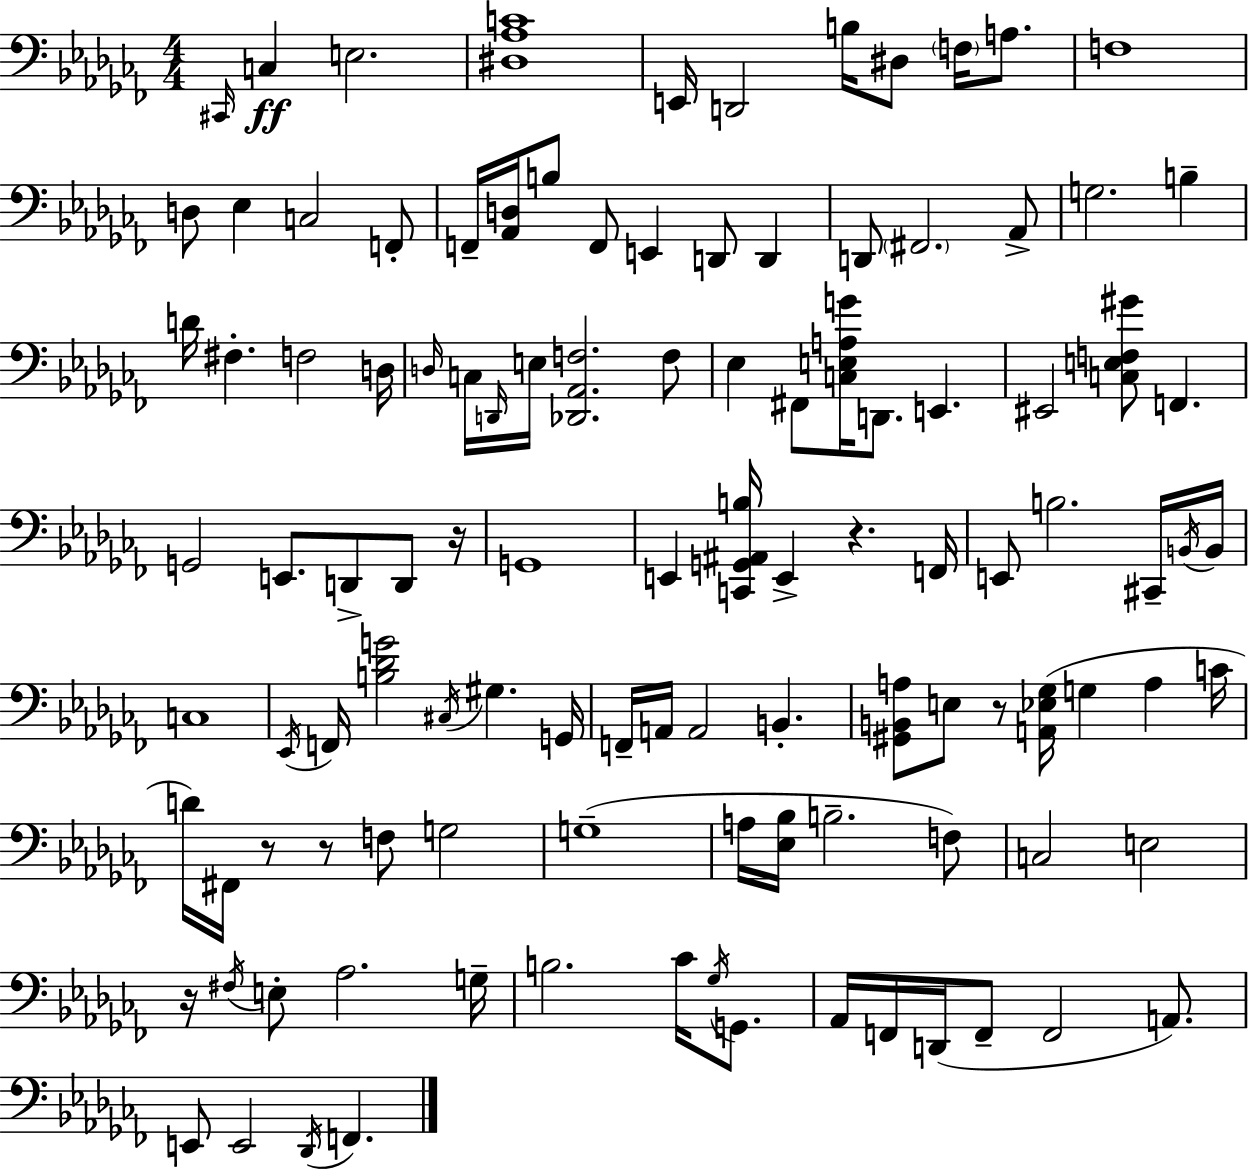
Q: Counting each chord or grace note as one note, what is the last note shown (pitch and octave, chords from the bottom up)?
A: F2